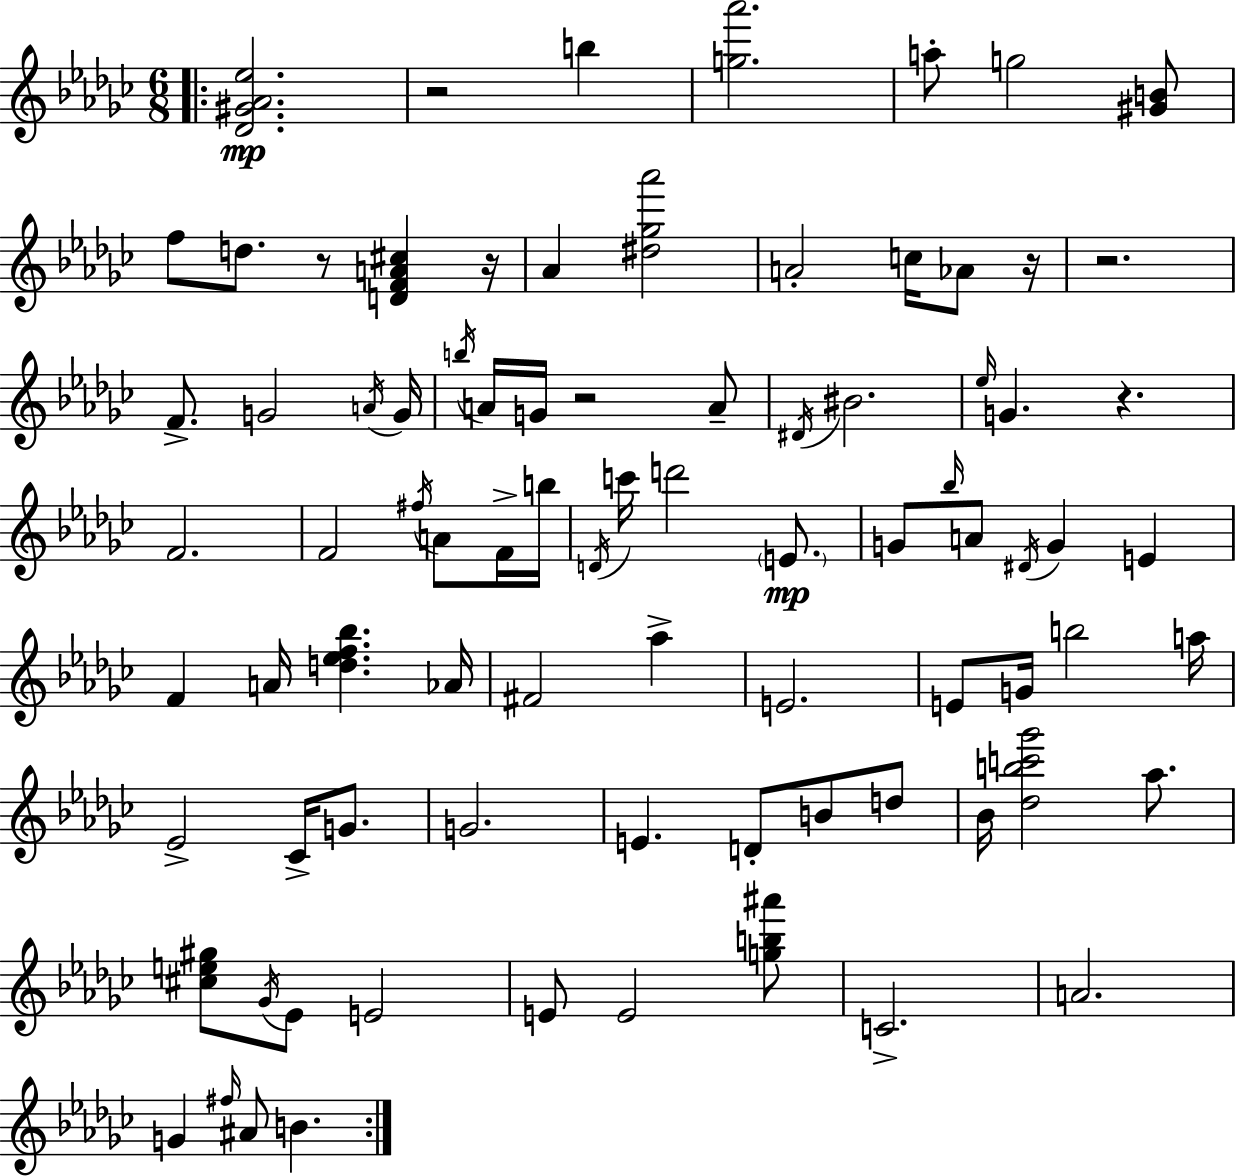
{
  \clef treble
  \numericTimeSignature
  \time 6/8
  \key ees \minor
  \repeat volta 2 { \bar ".|:" <des' gis' aes' ees''>2.\mp | r2 b''4 | <g'' aes'''>2. | a''8-. g''2 <gis' b'>8 | \break f''8 d''8. r8 <d' f' a' cis''>4 r16 | aes'4 <dis'' ges'' aes'''>2 | a'2-. c''16 aes'8 r16 | r2. | \break f'8.-> g'2 \acciaccatura { a'16 } g'16 | \acciaccatura { b''16 } a'16 g'16 r2 a'8-- | \acciaccatura { dis'16 } bis'2. | \grace { ees''16 } g'4. r4. | \break f'2. | f'2 \acciaccatura { fis''16 } a'8 f'16-> b''16 | \acciaccatura { d'16 } c'''16 d'''2 \parenthesize e'8.\mp | g'8 \grace { bes''16 } a'8 \acciaccatura { dis'16 } g'4 e'4 | \break f'4 a'16 <d'' ees'' f'' bes''>4. aes'16 | fis'2 aes''4-> | e'2. | e'8 g'16 b''2 a''16 | \break ees'2-> ces'16-> g'8. | g'2. | e'4. d'8-. b'8 d''8 | bes'16 <des'' b'' c''' ges'''>2 aes''8. | \break <cis'' e'' gis''>8 \acciaccatura { ges'16 } ees'8 e'2 | e'8 e'2 <g'' b'' ais'''>8 | c'2.-> | a'2. | \break g'4 \grace { fis''16 } ais'8 b'4. | }
}